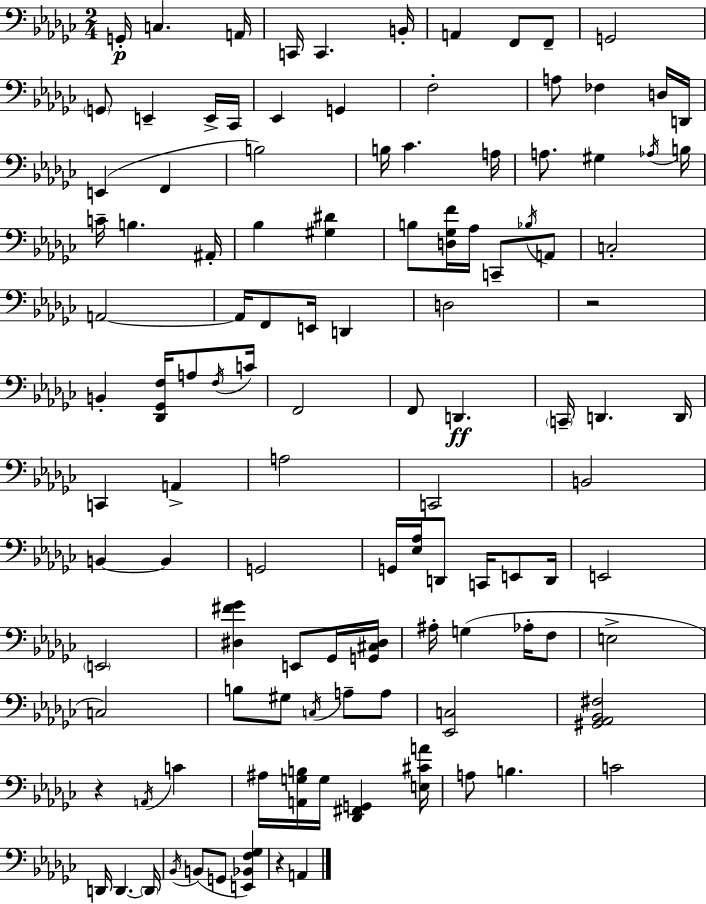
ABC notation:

X:1
T:
M:2/4
L:1/8
K:Ebm clef=bass
!p!.=G,,/2 =C,3 =A,,/2 | =C,,/2 =C,,3 .=B,,/2 | =A,,2 F,, !tenuto!F,, | =G,,4 |
=G,, !tenuto!=E,,2 !accent!=E,,/2 C,,/2 | E,,2 =G,,2 | .F,4 | =A, _F,2 =D,/2 =D,,/2 |
(=E,,2 F,,2 | =B,4) | =B,/2 C3 =A,/2 | =A,3/2 ^G,2 {/_A,/2} =B,/2 |
!tenuto!=C/2 =B,3 .^A,,/2 | B,2 [^G,^D]2 | =B, [=D,G,F]/2 A,/2 !tenuto!=C,, {/_B,/2} =A,, | .=C,4 |
=A,,4- | =A,,/2 F,, =E,,/2 =D,,2 | =D,4 | z4 |
.=B,,2 [D,,G,,F,]/2 =A, {/F,/2} =C/2 | F,,4 | F,, !ff!=D,,3 | !tenuto!=C,,/2 =D,,3 =D,,/2 |
=C,,2 !accent!=A,,2 | =A,4 | =C,,4 | =B,,4 |
=B,,2- =B,,2 | =G,,4 | =G,,/2 [E,A,]/2 =D,, =C,,/2 =E,, =D,,/2 | =E,,4 |
=E,,4 | [^D,^FG]2 =E,, G,,/2 [=G,,^C,^D,]/2 | .^A,/2 (=G,2 ._A,/2 F, | !accent!=E,4 |
=C,4) | =B, ^G, {/=C,/2} !tenuto!=A, =A, | [E,,=C,]4 | [^G,,A,,B,,^F,]4 |
z2 {/=A,,/2} =C2 | ^A,/2 [=A,,=G,=B,]/2 =G,/2 [D,,^F,,=G,,]2 [=E,^C=A]/2 | =A, =B,3 | =C4 |
=D,,/2 =D,,3- =D,,/2 | {/B,,/2} (=B,, =G,, [=E,,_B,,F,_G,]2) | z2 =A,,2 |]